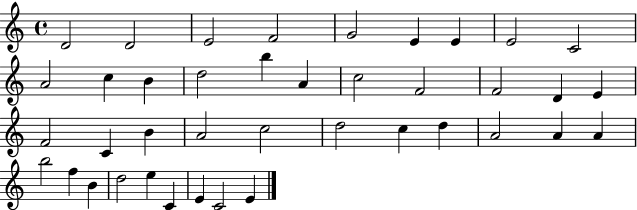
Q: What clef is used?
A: treble